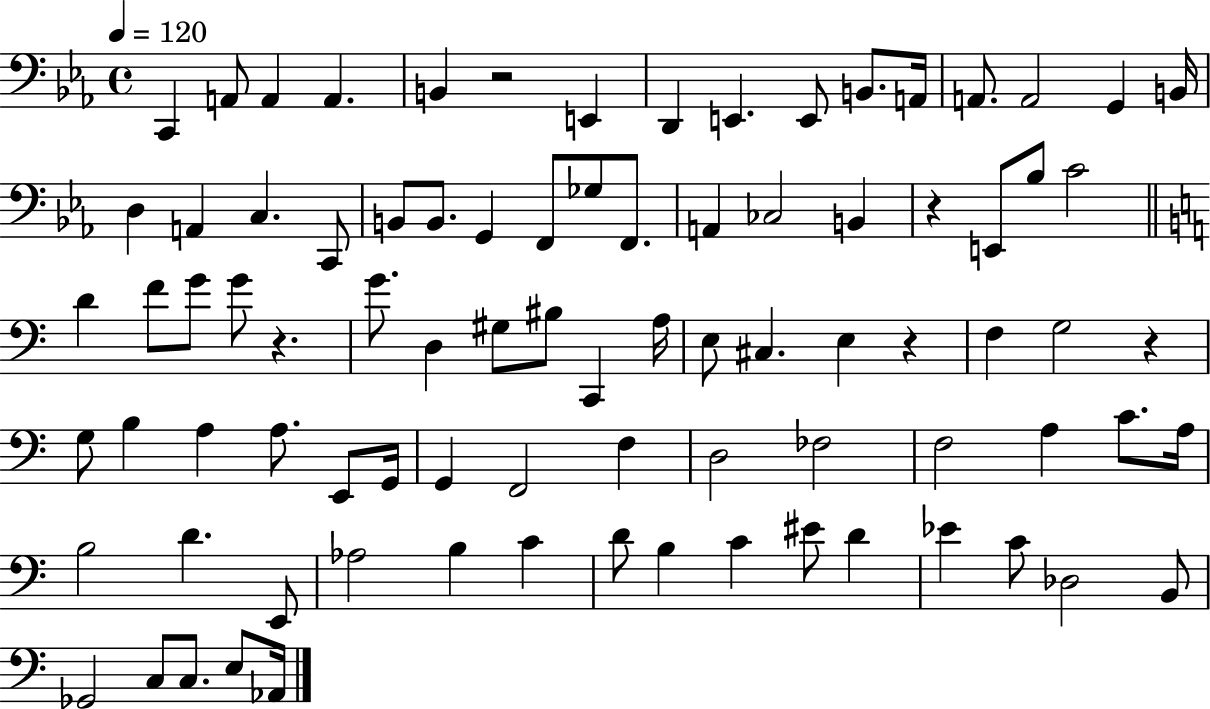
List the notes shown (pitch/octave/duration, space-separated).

C2/q A2/e A2/q A2/q. B2/q R/h E2/q D2/q E2/q. E2/e B2/e. A2/s A2/e. A2/h G2/q B2/s D3/q A2/q C3/q. C2/e B2/e B2/e. G2/q F2/e Gb3/e F2/e. A2/q Cb3/h B2/q R/q E2/e Bb3/e C4/h D4/q F4/e G4/e G4/e R/q. G4/e. D3/q G#3/e B#3/e C2/q A3/s E3/e C#3/q. E3/q R/q F3/q G3/h R/q G3/e B3/q A3/q A3/e. E2/e G2/s G2/q F2/h F3/q D3/h Fb3/h F3/h A3/q C4/e. A3/s B3/h D4/q. E2/e Ab3/h B3/q C4/q D4/e B3/q C4/q E#4/e D4/q Eb4/q C4/e Db3/h B2/e Gb2/h C3/e C3/e. E3/e Ab2/s